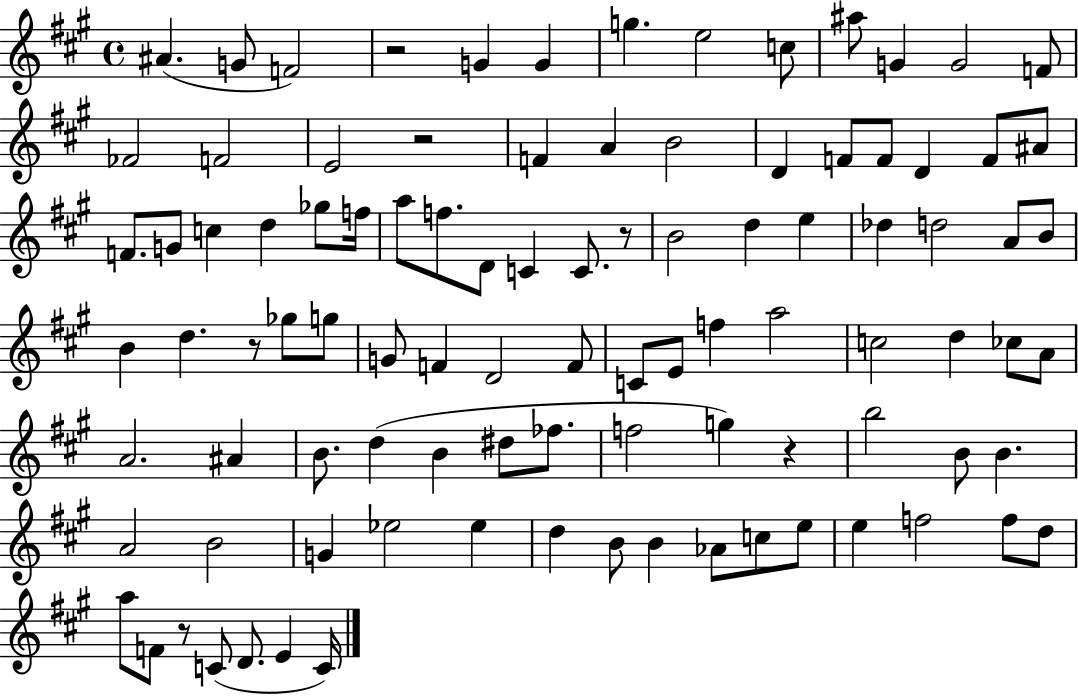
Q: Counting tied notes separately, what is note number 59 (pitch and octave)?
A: A4